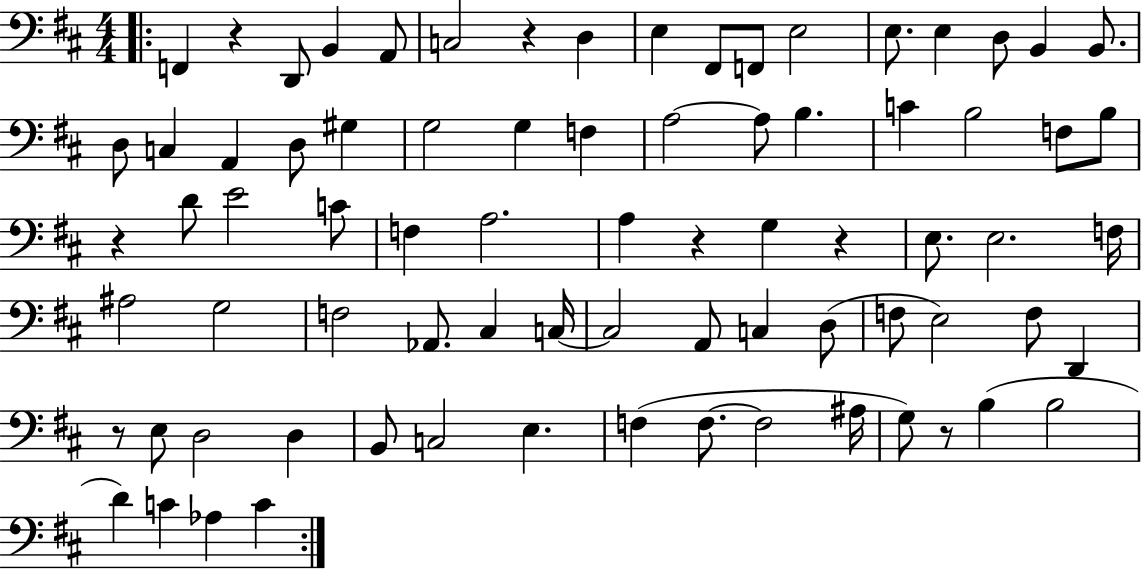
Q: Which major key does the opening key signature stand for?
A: D major